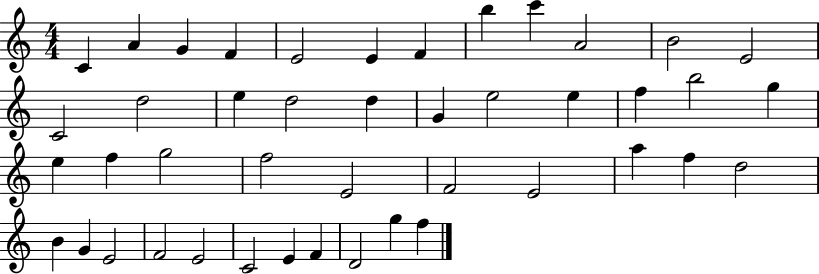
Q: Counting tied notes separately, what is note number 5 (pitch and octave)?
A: E4